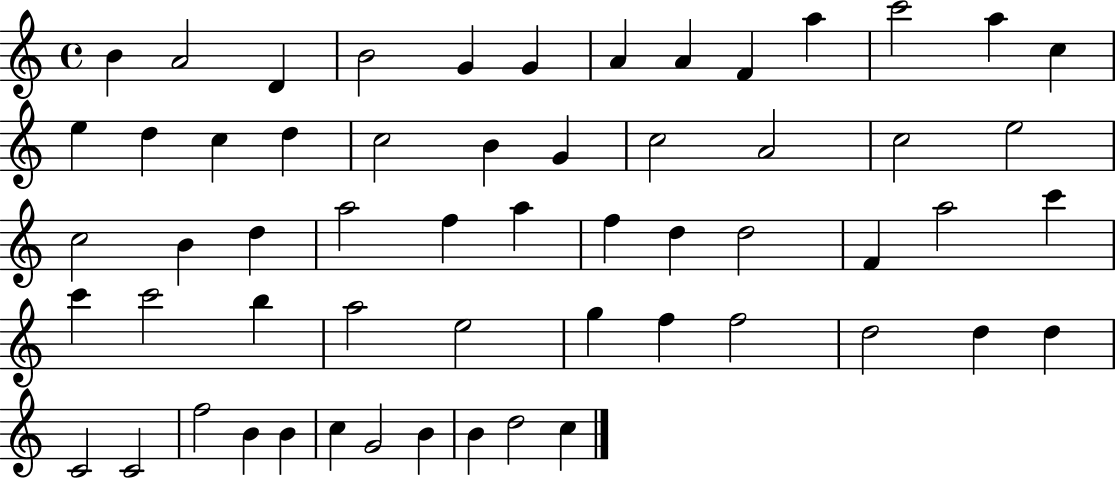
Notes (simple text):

B4/q A4/h D4/q B4/h G4/q G4/q A4/q A4/q F4/q A5/q C6/h A5/q C5/q E5/q D5/q C5/q D5/q C5/h B4/q G4/q C5/h A4/h C5/h E5/h C5/h B4/q D5/q A5/h F5/q A5/q F5/q D5/q D5/h F4/q A5/h C6/q C6/q C6/h B5/q A5/h E5/h G5/q F5/q F5/h D5/h D5/q D5/q C4/h C4/h F5/h B4/q B4/q C5/q G4/h B4/q B4/q D5/h C5/q